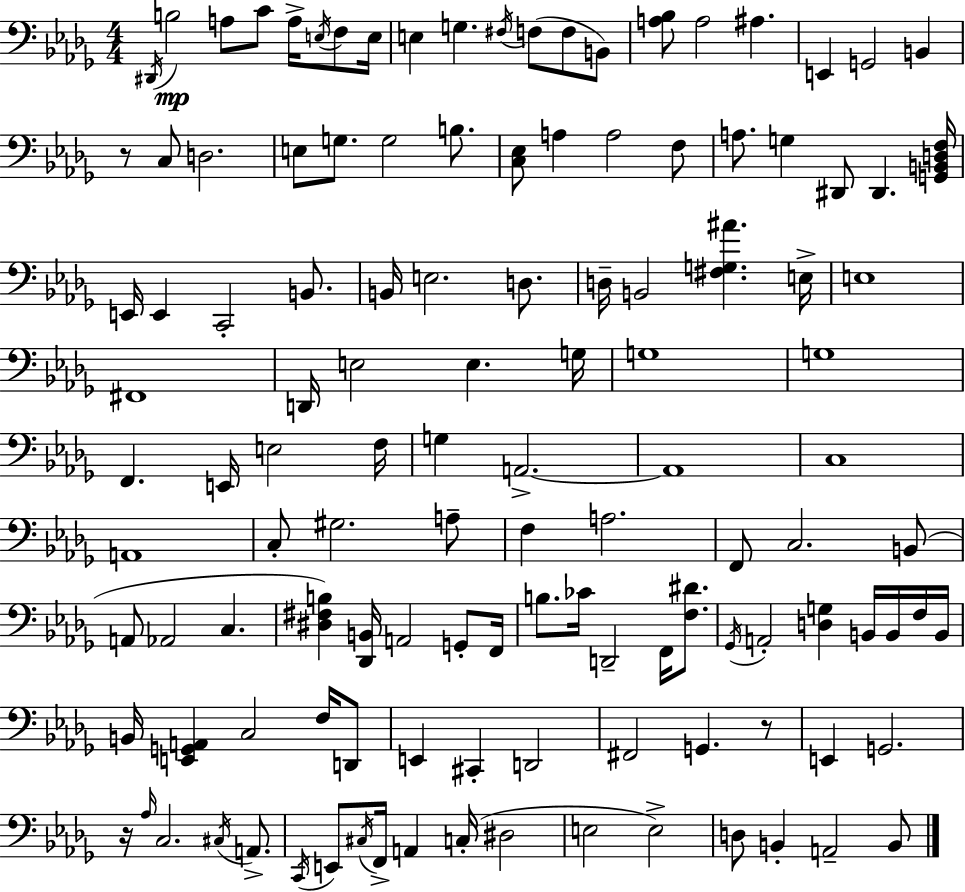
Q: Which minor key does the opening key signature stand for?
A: Bb minor